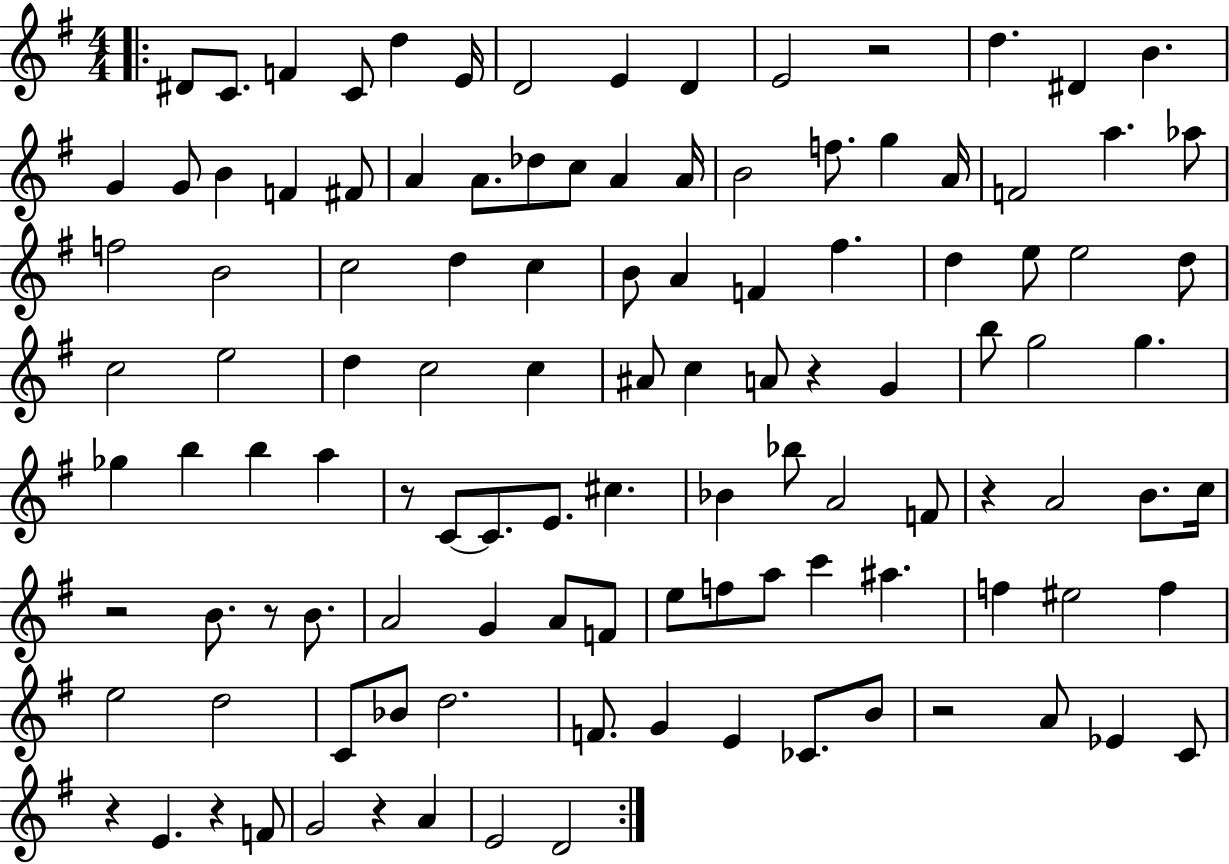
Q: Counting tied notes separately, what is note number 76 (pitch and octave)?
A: A4